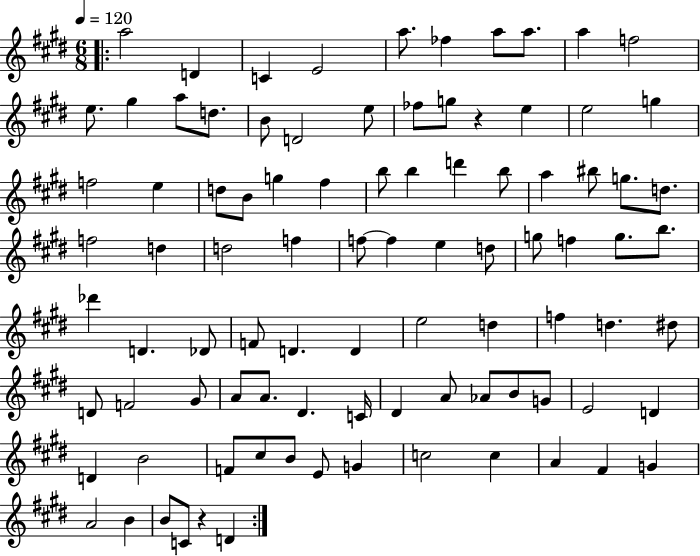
{
  \clef treble
  \numericTimeSignature
  \time 6/8
  \key e \major
  \tempo 4 = 120
  \repeat volta 2 { \bar ".|:" a''2 d'4 | c'4 e'2 | a''8. fes''4 a''8 a''8. | a''4 f''2 | \break e''8. gis''4 a''8 d''8. | b'8 d'2 e''8 | fes''8 g''8 r4 e''4 | e''2 g''4 | \break f''2 e''4 | d''8 b'8 g''4 fis''4 | b''8 b''4 d'''4 b''8 | a''4 bis''8 g''8. d''8. | \break f''2 d''4 | d''2 f''4 | f''8~ f''4 e''4 d''8 | g''8 f''4 g''8. b''8. | \break des'''4 d'4. des'8 | f'8 d'4. d'4 | e''2 d''4 | f''4 d''4. dis''8 | \break d'8 f'2 gis'8 | a'8 a'8. dis'4. c'16 | dis'4 a'8 aes'8 b'8 g'8 | e'2 d'4 | \break d'4 b'2 | f'8 cis''8 b'8 e'8 g'4 | c''2 c''4 | a'4 fis'4 g'4 | \break a'2 b'4 | b'8 c'8 r4 d'4 | }
}